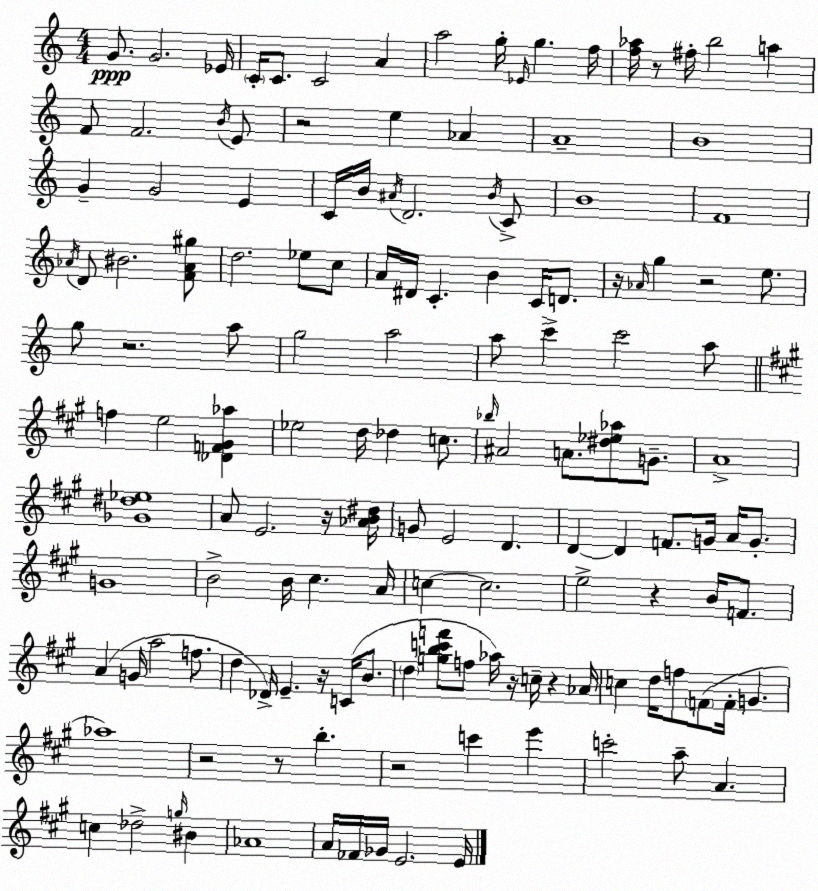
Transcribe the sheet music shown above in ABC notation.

X:1
T:
M:4/4
L:1/8
K:Am
!ppp!G3/2 G6 _E/2 | .C/2 C3/2 C4 A2 | a4 .g/2 {_E/2} g3 f/2 | [f_a]/2 z .^f/2 b4 =a2 |
F F6 {/B/2} E | z4 e2 _A2 | !tenuto!A8 | B8 |
!tenuto!G2 G4 E2 | C/2 B/2 {/^A/2} D6 {/B/2} !accent!C | B8 | F8 |
{/_A/2} D ^B6 [F_A^g] | d6 _e c | A/2 ^D/2 .C3 B2 C/2 =D3/2 | z/2 {_A/2} g2 z4 e3/2 |
g z6 a | g4 a4 | a !accent!c'2 c'4 a ||
K:A
=f2 e4 [_D=FG_a]2 | _e4 d/2 _d2 =c3/2 | {_b/2} ^A4 =A3/2 [^d_e_a] !tenuto!=G3/2 | !accent!A8 |
[_G^d_e]8 | A E6 z/2 [_AB^d]/2 | =G E4 D3 | D2- D2 =F3/2 =G/2 A/2 .=G3/2 |
=G8 | !accent!B4 B/2 c3 A/2 | =c2- =c6 | !accent!e4 z2 B/2 =F3/2 |
(A2 =G/2 a4 =f3/2 | d2 !accent!_D/2) !tenuto!E3 z/2 (=C/2 B3/2 | d2 [=gb=c'=f'] =f _a/2) z/2 !tenuto!=c/2 z2 _A/2 | =c2 d/2 =f (=F .=F/2 =G3 |
_a8) | z4 z .b3 | z4 =c'2 e'2 | .=c'4 !tenuto!a A3 |
=c2 !accent!_d4 {=g/2} ^B2 | _A8 | A/2 _F/2 _G/2 E6 E/2 |]